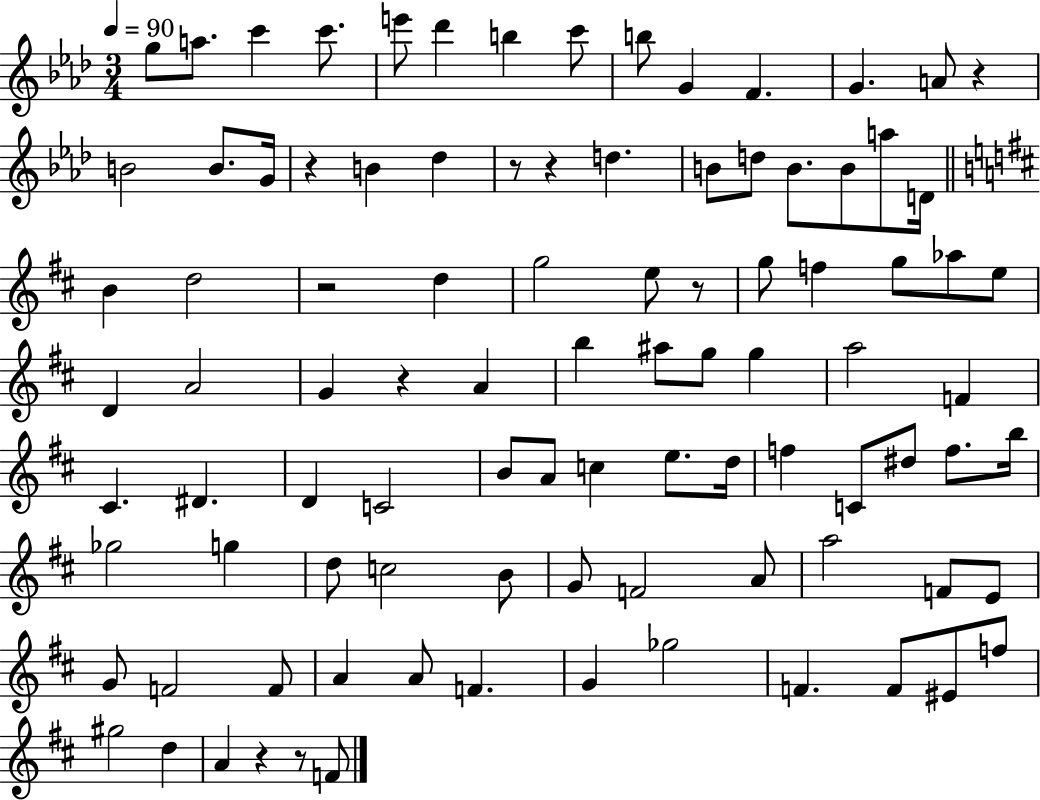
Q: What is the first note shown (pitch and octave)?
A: G5